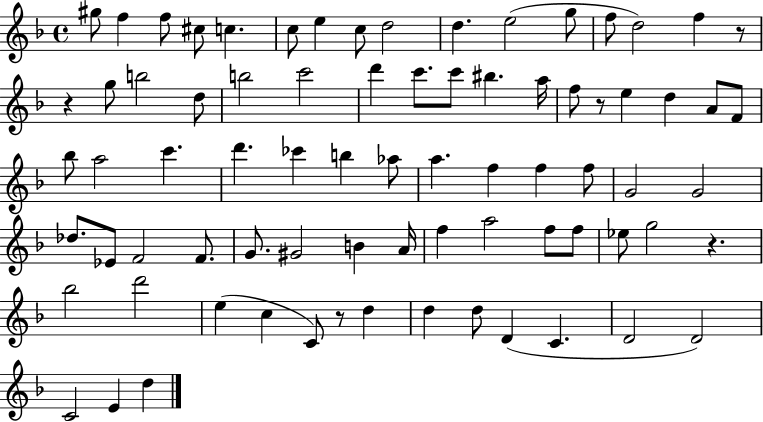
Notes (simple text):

G#5/e F5/q F5/e C#5/e C5/q. C5/e E5/q C5/e D5/h D5/q. E5/h G5/e F5/e D5/h F5/q R/e R/q G5/e B5/h D5/e B5/h C6/h D6/q C6/e. C6/e B#5/q. A5/s F5/e R/e E5/q D5/q A4/e F4/e Bb5/e A5/h C6/q. D6/q. Cb6/q B5/q Ab5/e A5/q. F5/q F5/q F5/e G4/h G4/h Db5/e. Eb4/e F4/h F4/e. G4/e. G#4/h B4/q A4/s F5/q A5/h F5/e F5/e Eb5/e G5/h R/q. Bb5/h D6/h E5/q C5/q C4/e R/e D5/q D5/q D5/e D4/q C4/q. D4/h D4/h C4/h E4/q D5/q